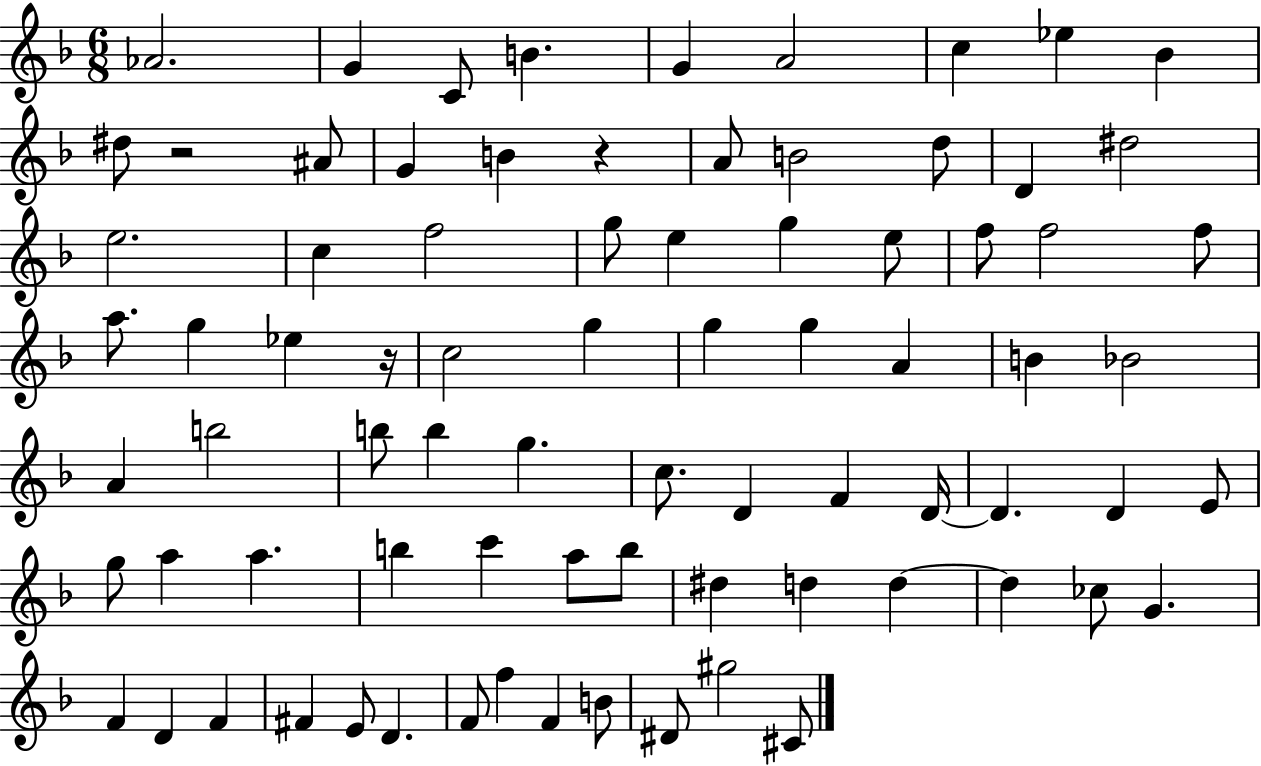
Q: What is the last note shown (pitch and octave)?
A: C#4